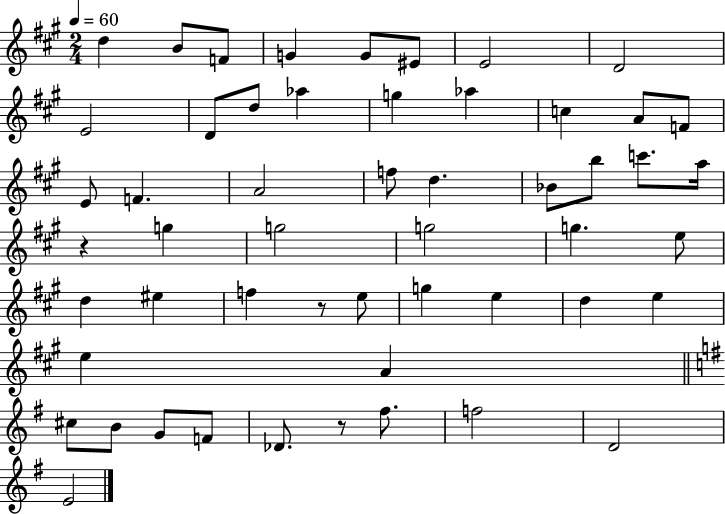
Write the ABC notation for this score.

X:1
T:
M:2/4
L:1/8
Q:1/4=60
K:A
d2 B =F | =G2 =G ^E | E4 | D4 |
E4 | D d _a2 | =g2 _a2 | =c2 A =F |
E =F3 | A4 | =f d3 | _B =b =c'3/2 a/2 |
z2 =g2 | =g4 | =g4 | =g3 e |
d2 ^e2 | =f2 z e | =g2 e2 | d2 e2 |
e2 A2 ||
K:Em
^c B G =F | _D3/2 z f3/2 | =f4 | D4 |
E4 |]